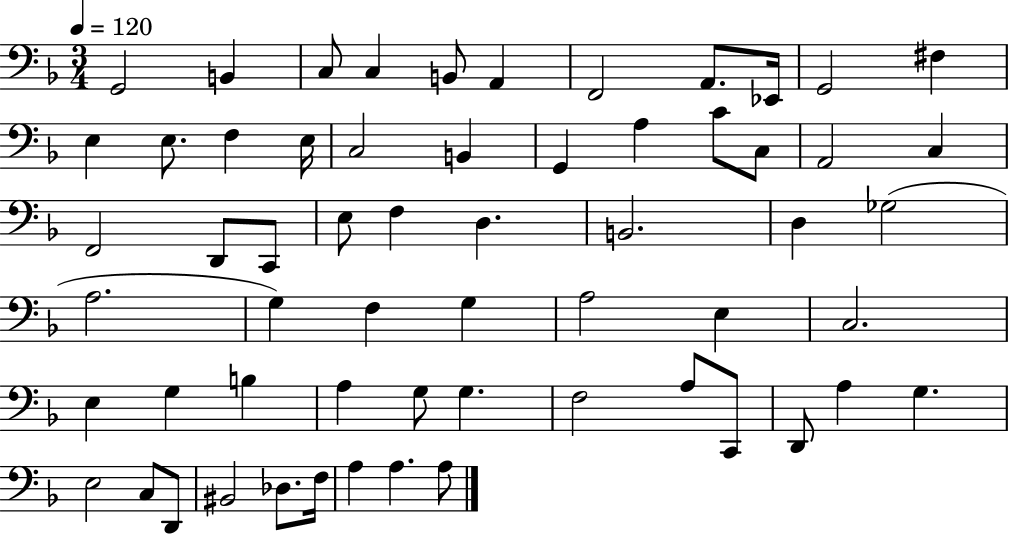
G2/h B2/q C3/e C3/q B2/e A2/q F2/h A2/e. Eb2/s G2/h F#3/q E3/q E3/e. F3/q E3/s C3/h B2/q G2/q A3/q C4/e C3/e A2/h C3/q F2/h D2/e C2/e E3/e F3/q D3/q. B2/h. D3/q Gb3/h A3/h. G3/q F3/q G3/q A3/h E3/q C3/h. E3/q G3/q B3/q A3/q G3/e G3/q. F3/h A3/e C2/e D2/e A3/q G3/q. E3/h C3/e D2/e B#2/h Db3/e. F3/s A3/q A3/q. A3/e